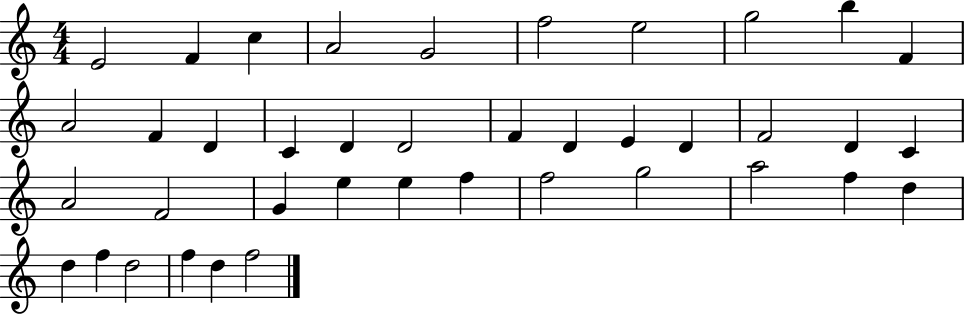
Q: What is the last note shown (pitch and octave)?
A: F5